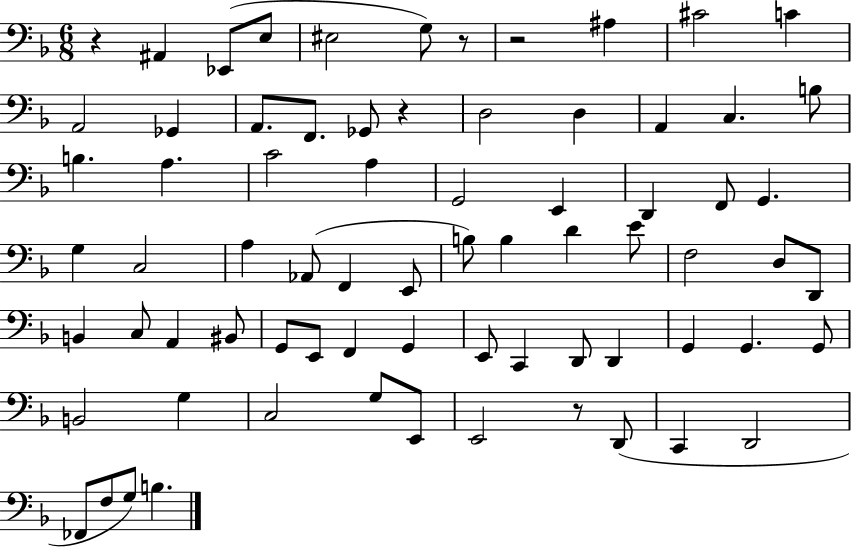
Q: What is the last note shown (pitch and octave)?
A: B3